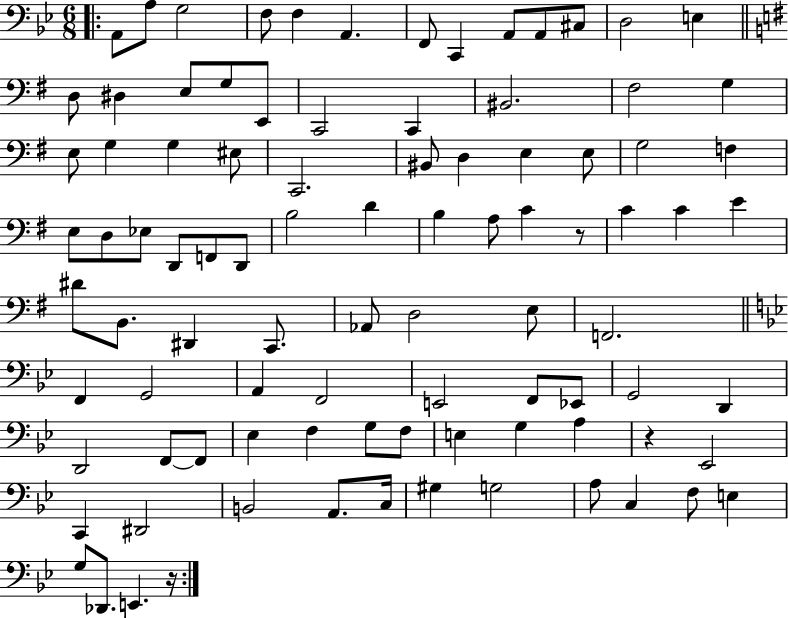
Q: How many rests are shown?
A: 3